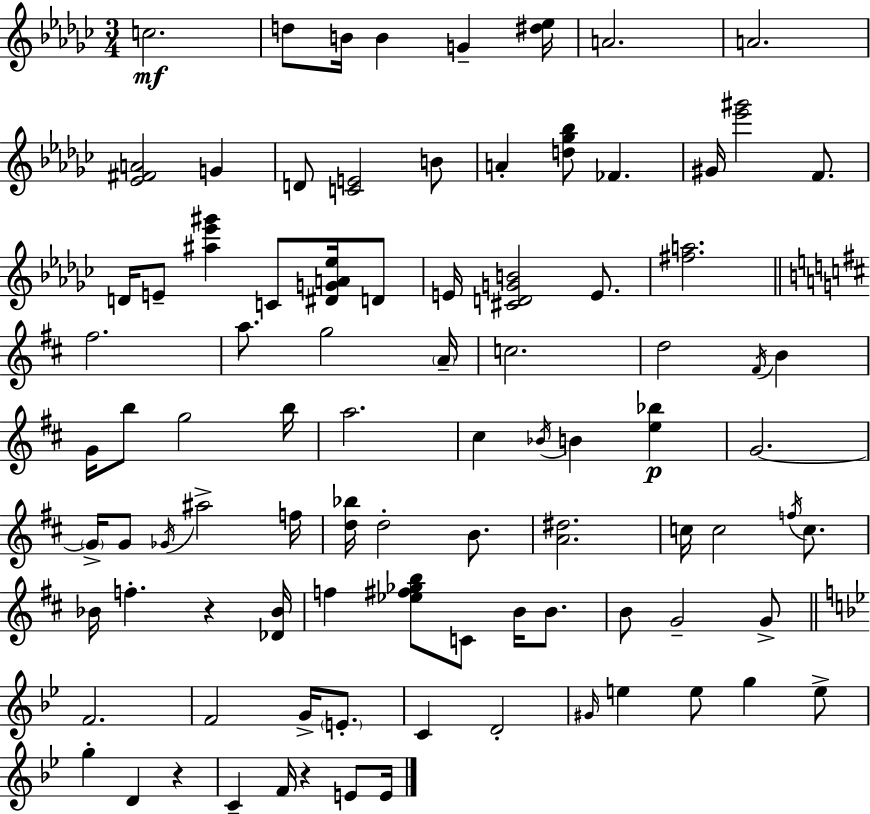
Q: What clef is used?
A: treble